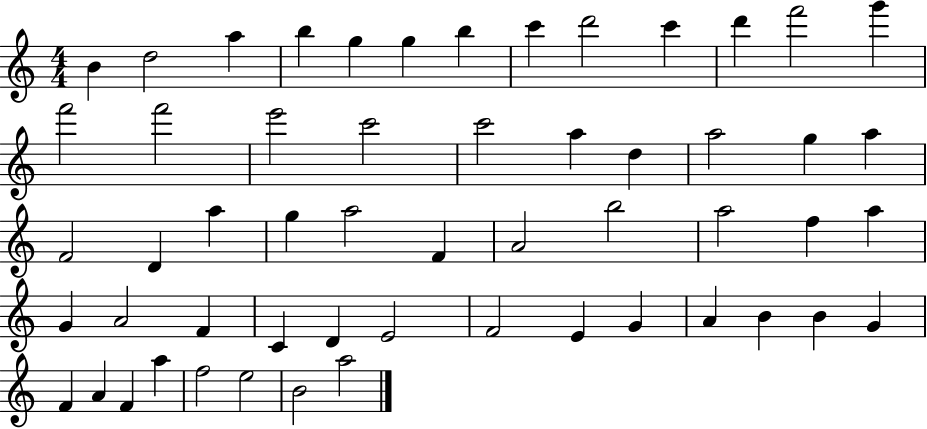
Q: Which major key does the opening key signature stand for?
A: C major